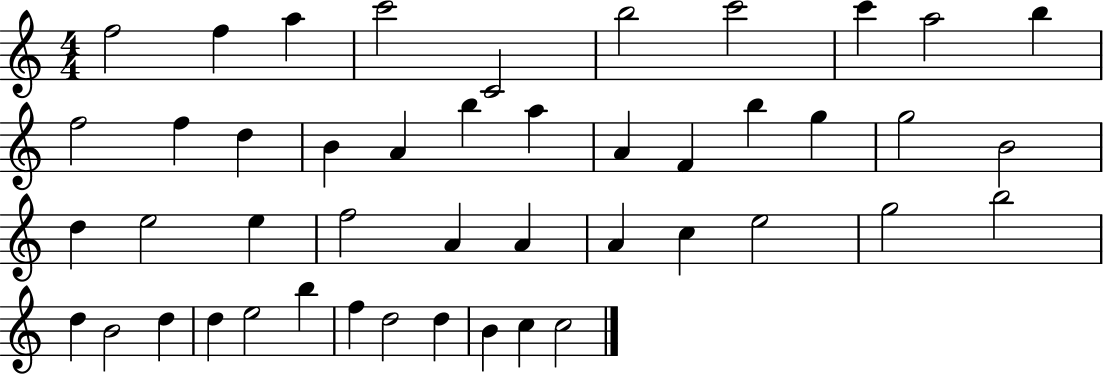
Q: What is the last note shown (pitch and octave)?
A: C5